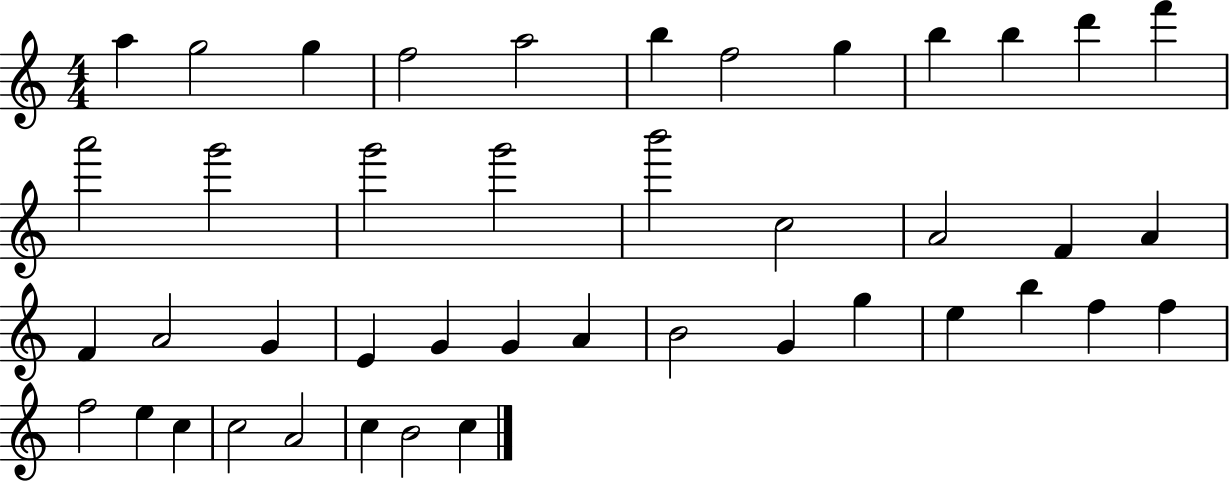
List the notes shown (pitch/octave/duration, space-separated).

A5/q G5/h G5/q F5/h A5/h B5/q F5/h G5/q B5/q B5/q D6/q F6/q A6/h G6/h G6/h G6/h B6/h C5/h A4/h F4/q A4/q F4/q A4/h G4/q E4/q G4/q G4/q A4/q B4/h G4/q G5/q E5/q B5/q F5/q F5/q F5/h E5/q C5/q C5/h A4/h C5/q B4/h C5/q